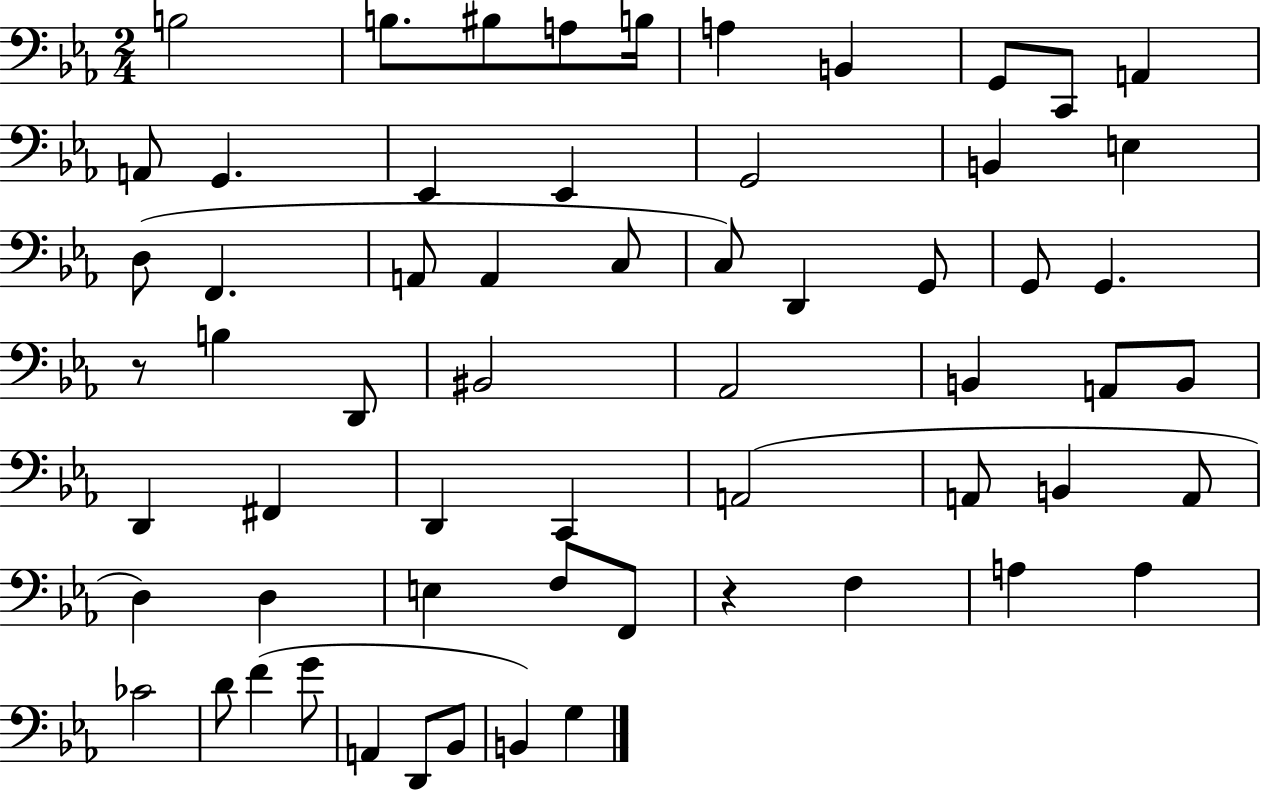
X:1
T:
M:2/4
L:1/8
K:Eb clef=bass
=B,4 | =B,3/2 ^B, =A, =B,/2 | =A,2 =B,,2 | G,, C,, =A,,2 |
=A,, G,,3 | E,,2 E,,2 | G,,4 | =B,,2 =E,2 |
(D, F,,3 | =A,, =A,,2 C, | C,) D,,2 G,, | G,, G,,3 |
z =B,2 D,, | ^B,,4 | A,,4 | =B,,2 =A,, =B,, |
D,,2 ^F,,2 | D,,2 C,,2 | (=A,,4 | =A,, =B,,2 =A,, |
D,2) D,2 | =E,2 F, F,, | z2 F,2 | =A,2 =A,2 |
_C4 | D (F2 G | =A,,2 D,, B,, | =B,,2) G,2 |]